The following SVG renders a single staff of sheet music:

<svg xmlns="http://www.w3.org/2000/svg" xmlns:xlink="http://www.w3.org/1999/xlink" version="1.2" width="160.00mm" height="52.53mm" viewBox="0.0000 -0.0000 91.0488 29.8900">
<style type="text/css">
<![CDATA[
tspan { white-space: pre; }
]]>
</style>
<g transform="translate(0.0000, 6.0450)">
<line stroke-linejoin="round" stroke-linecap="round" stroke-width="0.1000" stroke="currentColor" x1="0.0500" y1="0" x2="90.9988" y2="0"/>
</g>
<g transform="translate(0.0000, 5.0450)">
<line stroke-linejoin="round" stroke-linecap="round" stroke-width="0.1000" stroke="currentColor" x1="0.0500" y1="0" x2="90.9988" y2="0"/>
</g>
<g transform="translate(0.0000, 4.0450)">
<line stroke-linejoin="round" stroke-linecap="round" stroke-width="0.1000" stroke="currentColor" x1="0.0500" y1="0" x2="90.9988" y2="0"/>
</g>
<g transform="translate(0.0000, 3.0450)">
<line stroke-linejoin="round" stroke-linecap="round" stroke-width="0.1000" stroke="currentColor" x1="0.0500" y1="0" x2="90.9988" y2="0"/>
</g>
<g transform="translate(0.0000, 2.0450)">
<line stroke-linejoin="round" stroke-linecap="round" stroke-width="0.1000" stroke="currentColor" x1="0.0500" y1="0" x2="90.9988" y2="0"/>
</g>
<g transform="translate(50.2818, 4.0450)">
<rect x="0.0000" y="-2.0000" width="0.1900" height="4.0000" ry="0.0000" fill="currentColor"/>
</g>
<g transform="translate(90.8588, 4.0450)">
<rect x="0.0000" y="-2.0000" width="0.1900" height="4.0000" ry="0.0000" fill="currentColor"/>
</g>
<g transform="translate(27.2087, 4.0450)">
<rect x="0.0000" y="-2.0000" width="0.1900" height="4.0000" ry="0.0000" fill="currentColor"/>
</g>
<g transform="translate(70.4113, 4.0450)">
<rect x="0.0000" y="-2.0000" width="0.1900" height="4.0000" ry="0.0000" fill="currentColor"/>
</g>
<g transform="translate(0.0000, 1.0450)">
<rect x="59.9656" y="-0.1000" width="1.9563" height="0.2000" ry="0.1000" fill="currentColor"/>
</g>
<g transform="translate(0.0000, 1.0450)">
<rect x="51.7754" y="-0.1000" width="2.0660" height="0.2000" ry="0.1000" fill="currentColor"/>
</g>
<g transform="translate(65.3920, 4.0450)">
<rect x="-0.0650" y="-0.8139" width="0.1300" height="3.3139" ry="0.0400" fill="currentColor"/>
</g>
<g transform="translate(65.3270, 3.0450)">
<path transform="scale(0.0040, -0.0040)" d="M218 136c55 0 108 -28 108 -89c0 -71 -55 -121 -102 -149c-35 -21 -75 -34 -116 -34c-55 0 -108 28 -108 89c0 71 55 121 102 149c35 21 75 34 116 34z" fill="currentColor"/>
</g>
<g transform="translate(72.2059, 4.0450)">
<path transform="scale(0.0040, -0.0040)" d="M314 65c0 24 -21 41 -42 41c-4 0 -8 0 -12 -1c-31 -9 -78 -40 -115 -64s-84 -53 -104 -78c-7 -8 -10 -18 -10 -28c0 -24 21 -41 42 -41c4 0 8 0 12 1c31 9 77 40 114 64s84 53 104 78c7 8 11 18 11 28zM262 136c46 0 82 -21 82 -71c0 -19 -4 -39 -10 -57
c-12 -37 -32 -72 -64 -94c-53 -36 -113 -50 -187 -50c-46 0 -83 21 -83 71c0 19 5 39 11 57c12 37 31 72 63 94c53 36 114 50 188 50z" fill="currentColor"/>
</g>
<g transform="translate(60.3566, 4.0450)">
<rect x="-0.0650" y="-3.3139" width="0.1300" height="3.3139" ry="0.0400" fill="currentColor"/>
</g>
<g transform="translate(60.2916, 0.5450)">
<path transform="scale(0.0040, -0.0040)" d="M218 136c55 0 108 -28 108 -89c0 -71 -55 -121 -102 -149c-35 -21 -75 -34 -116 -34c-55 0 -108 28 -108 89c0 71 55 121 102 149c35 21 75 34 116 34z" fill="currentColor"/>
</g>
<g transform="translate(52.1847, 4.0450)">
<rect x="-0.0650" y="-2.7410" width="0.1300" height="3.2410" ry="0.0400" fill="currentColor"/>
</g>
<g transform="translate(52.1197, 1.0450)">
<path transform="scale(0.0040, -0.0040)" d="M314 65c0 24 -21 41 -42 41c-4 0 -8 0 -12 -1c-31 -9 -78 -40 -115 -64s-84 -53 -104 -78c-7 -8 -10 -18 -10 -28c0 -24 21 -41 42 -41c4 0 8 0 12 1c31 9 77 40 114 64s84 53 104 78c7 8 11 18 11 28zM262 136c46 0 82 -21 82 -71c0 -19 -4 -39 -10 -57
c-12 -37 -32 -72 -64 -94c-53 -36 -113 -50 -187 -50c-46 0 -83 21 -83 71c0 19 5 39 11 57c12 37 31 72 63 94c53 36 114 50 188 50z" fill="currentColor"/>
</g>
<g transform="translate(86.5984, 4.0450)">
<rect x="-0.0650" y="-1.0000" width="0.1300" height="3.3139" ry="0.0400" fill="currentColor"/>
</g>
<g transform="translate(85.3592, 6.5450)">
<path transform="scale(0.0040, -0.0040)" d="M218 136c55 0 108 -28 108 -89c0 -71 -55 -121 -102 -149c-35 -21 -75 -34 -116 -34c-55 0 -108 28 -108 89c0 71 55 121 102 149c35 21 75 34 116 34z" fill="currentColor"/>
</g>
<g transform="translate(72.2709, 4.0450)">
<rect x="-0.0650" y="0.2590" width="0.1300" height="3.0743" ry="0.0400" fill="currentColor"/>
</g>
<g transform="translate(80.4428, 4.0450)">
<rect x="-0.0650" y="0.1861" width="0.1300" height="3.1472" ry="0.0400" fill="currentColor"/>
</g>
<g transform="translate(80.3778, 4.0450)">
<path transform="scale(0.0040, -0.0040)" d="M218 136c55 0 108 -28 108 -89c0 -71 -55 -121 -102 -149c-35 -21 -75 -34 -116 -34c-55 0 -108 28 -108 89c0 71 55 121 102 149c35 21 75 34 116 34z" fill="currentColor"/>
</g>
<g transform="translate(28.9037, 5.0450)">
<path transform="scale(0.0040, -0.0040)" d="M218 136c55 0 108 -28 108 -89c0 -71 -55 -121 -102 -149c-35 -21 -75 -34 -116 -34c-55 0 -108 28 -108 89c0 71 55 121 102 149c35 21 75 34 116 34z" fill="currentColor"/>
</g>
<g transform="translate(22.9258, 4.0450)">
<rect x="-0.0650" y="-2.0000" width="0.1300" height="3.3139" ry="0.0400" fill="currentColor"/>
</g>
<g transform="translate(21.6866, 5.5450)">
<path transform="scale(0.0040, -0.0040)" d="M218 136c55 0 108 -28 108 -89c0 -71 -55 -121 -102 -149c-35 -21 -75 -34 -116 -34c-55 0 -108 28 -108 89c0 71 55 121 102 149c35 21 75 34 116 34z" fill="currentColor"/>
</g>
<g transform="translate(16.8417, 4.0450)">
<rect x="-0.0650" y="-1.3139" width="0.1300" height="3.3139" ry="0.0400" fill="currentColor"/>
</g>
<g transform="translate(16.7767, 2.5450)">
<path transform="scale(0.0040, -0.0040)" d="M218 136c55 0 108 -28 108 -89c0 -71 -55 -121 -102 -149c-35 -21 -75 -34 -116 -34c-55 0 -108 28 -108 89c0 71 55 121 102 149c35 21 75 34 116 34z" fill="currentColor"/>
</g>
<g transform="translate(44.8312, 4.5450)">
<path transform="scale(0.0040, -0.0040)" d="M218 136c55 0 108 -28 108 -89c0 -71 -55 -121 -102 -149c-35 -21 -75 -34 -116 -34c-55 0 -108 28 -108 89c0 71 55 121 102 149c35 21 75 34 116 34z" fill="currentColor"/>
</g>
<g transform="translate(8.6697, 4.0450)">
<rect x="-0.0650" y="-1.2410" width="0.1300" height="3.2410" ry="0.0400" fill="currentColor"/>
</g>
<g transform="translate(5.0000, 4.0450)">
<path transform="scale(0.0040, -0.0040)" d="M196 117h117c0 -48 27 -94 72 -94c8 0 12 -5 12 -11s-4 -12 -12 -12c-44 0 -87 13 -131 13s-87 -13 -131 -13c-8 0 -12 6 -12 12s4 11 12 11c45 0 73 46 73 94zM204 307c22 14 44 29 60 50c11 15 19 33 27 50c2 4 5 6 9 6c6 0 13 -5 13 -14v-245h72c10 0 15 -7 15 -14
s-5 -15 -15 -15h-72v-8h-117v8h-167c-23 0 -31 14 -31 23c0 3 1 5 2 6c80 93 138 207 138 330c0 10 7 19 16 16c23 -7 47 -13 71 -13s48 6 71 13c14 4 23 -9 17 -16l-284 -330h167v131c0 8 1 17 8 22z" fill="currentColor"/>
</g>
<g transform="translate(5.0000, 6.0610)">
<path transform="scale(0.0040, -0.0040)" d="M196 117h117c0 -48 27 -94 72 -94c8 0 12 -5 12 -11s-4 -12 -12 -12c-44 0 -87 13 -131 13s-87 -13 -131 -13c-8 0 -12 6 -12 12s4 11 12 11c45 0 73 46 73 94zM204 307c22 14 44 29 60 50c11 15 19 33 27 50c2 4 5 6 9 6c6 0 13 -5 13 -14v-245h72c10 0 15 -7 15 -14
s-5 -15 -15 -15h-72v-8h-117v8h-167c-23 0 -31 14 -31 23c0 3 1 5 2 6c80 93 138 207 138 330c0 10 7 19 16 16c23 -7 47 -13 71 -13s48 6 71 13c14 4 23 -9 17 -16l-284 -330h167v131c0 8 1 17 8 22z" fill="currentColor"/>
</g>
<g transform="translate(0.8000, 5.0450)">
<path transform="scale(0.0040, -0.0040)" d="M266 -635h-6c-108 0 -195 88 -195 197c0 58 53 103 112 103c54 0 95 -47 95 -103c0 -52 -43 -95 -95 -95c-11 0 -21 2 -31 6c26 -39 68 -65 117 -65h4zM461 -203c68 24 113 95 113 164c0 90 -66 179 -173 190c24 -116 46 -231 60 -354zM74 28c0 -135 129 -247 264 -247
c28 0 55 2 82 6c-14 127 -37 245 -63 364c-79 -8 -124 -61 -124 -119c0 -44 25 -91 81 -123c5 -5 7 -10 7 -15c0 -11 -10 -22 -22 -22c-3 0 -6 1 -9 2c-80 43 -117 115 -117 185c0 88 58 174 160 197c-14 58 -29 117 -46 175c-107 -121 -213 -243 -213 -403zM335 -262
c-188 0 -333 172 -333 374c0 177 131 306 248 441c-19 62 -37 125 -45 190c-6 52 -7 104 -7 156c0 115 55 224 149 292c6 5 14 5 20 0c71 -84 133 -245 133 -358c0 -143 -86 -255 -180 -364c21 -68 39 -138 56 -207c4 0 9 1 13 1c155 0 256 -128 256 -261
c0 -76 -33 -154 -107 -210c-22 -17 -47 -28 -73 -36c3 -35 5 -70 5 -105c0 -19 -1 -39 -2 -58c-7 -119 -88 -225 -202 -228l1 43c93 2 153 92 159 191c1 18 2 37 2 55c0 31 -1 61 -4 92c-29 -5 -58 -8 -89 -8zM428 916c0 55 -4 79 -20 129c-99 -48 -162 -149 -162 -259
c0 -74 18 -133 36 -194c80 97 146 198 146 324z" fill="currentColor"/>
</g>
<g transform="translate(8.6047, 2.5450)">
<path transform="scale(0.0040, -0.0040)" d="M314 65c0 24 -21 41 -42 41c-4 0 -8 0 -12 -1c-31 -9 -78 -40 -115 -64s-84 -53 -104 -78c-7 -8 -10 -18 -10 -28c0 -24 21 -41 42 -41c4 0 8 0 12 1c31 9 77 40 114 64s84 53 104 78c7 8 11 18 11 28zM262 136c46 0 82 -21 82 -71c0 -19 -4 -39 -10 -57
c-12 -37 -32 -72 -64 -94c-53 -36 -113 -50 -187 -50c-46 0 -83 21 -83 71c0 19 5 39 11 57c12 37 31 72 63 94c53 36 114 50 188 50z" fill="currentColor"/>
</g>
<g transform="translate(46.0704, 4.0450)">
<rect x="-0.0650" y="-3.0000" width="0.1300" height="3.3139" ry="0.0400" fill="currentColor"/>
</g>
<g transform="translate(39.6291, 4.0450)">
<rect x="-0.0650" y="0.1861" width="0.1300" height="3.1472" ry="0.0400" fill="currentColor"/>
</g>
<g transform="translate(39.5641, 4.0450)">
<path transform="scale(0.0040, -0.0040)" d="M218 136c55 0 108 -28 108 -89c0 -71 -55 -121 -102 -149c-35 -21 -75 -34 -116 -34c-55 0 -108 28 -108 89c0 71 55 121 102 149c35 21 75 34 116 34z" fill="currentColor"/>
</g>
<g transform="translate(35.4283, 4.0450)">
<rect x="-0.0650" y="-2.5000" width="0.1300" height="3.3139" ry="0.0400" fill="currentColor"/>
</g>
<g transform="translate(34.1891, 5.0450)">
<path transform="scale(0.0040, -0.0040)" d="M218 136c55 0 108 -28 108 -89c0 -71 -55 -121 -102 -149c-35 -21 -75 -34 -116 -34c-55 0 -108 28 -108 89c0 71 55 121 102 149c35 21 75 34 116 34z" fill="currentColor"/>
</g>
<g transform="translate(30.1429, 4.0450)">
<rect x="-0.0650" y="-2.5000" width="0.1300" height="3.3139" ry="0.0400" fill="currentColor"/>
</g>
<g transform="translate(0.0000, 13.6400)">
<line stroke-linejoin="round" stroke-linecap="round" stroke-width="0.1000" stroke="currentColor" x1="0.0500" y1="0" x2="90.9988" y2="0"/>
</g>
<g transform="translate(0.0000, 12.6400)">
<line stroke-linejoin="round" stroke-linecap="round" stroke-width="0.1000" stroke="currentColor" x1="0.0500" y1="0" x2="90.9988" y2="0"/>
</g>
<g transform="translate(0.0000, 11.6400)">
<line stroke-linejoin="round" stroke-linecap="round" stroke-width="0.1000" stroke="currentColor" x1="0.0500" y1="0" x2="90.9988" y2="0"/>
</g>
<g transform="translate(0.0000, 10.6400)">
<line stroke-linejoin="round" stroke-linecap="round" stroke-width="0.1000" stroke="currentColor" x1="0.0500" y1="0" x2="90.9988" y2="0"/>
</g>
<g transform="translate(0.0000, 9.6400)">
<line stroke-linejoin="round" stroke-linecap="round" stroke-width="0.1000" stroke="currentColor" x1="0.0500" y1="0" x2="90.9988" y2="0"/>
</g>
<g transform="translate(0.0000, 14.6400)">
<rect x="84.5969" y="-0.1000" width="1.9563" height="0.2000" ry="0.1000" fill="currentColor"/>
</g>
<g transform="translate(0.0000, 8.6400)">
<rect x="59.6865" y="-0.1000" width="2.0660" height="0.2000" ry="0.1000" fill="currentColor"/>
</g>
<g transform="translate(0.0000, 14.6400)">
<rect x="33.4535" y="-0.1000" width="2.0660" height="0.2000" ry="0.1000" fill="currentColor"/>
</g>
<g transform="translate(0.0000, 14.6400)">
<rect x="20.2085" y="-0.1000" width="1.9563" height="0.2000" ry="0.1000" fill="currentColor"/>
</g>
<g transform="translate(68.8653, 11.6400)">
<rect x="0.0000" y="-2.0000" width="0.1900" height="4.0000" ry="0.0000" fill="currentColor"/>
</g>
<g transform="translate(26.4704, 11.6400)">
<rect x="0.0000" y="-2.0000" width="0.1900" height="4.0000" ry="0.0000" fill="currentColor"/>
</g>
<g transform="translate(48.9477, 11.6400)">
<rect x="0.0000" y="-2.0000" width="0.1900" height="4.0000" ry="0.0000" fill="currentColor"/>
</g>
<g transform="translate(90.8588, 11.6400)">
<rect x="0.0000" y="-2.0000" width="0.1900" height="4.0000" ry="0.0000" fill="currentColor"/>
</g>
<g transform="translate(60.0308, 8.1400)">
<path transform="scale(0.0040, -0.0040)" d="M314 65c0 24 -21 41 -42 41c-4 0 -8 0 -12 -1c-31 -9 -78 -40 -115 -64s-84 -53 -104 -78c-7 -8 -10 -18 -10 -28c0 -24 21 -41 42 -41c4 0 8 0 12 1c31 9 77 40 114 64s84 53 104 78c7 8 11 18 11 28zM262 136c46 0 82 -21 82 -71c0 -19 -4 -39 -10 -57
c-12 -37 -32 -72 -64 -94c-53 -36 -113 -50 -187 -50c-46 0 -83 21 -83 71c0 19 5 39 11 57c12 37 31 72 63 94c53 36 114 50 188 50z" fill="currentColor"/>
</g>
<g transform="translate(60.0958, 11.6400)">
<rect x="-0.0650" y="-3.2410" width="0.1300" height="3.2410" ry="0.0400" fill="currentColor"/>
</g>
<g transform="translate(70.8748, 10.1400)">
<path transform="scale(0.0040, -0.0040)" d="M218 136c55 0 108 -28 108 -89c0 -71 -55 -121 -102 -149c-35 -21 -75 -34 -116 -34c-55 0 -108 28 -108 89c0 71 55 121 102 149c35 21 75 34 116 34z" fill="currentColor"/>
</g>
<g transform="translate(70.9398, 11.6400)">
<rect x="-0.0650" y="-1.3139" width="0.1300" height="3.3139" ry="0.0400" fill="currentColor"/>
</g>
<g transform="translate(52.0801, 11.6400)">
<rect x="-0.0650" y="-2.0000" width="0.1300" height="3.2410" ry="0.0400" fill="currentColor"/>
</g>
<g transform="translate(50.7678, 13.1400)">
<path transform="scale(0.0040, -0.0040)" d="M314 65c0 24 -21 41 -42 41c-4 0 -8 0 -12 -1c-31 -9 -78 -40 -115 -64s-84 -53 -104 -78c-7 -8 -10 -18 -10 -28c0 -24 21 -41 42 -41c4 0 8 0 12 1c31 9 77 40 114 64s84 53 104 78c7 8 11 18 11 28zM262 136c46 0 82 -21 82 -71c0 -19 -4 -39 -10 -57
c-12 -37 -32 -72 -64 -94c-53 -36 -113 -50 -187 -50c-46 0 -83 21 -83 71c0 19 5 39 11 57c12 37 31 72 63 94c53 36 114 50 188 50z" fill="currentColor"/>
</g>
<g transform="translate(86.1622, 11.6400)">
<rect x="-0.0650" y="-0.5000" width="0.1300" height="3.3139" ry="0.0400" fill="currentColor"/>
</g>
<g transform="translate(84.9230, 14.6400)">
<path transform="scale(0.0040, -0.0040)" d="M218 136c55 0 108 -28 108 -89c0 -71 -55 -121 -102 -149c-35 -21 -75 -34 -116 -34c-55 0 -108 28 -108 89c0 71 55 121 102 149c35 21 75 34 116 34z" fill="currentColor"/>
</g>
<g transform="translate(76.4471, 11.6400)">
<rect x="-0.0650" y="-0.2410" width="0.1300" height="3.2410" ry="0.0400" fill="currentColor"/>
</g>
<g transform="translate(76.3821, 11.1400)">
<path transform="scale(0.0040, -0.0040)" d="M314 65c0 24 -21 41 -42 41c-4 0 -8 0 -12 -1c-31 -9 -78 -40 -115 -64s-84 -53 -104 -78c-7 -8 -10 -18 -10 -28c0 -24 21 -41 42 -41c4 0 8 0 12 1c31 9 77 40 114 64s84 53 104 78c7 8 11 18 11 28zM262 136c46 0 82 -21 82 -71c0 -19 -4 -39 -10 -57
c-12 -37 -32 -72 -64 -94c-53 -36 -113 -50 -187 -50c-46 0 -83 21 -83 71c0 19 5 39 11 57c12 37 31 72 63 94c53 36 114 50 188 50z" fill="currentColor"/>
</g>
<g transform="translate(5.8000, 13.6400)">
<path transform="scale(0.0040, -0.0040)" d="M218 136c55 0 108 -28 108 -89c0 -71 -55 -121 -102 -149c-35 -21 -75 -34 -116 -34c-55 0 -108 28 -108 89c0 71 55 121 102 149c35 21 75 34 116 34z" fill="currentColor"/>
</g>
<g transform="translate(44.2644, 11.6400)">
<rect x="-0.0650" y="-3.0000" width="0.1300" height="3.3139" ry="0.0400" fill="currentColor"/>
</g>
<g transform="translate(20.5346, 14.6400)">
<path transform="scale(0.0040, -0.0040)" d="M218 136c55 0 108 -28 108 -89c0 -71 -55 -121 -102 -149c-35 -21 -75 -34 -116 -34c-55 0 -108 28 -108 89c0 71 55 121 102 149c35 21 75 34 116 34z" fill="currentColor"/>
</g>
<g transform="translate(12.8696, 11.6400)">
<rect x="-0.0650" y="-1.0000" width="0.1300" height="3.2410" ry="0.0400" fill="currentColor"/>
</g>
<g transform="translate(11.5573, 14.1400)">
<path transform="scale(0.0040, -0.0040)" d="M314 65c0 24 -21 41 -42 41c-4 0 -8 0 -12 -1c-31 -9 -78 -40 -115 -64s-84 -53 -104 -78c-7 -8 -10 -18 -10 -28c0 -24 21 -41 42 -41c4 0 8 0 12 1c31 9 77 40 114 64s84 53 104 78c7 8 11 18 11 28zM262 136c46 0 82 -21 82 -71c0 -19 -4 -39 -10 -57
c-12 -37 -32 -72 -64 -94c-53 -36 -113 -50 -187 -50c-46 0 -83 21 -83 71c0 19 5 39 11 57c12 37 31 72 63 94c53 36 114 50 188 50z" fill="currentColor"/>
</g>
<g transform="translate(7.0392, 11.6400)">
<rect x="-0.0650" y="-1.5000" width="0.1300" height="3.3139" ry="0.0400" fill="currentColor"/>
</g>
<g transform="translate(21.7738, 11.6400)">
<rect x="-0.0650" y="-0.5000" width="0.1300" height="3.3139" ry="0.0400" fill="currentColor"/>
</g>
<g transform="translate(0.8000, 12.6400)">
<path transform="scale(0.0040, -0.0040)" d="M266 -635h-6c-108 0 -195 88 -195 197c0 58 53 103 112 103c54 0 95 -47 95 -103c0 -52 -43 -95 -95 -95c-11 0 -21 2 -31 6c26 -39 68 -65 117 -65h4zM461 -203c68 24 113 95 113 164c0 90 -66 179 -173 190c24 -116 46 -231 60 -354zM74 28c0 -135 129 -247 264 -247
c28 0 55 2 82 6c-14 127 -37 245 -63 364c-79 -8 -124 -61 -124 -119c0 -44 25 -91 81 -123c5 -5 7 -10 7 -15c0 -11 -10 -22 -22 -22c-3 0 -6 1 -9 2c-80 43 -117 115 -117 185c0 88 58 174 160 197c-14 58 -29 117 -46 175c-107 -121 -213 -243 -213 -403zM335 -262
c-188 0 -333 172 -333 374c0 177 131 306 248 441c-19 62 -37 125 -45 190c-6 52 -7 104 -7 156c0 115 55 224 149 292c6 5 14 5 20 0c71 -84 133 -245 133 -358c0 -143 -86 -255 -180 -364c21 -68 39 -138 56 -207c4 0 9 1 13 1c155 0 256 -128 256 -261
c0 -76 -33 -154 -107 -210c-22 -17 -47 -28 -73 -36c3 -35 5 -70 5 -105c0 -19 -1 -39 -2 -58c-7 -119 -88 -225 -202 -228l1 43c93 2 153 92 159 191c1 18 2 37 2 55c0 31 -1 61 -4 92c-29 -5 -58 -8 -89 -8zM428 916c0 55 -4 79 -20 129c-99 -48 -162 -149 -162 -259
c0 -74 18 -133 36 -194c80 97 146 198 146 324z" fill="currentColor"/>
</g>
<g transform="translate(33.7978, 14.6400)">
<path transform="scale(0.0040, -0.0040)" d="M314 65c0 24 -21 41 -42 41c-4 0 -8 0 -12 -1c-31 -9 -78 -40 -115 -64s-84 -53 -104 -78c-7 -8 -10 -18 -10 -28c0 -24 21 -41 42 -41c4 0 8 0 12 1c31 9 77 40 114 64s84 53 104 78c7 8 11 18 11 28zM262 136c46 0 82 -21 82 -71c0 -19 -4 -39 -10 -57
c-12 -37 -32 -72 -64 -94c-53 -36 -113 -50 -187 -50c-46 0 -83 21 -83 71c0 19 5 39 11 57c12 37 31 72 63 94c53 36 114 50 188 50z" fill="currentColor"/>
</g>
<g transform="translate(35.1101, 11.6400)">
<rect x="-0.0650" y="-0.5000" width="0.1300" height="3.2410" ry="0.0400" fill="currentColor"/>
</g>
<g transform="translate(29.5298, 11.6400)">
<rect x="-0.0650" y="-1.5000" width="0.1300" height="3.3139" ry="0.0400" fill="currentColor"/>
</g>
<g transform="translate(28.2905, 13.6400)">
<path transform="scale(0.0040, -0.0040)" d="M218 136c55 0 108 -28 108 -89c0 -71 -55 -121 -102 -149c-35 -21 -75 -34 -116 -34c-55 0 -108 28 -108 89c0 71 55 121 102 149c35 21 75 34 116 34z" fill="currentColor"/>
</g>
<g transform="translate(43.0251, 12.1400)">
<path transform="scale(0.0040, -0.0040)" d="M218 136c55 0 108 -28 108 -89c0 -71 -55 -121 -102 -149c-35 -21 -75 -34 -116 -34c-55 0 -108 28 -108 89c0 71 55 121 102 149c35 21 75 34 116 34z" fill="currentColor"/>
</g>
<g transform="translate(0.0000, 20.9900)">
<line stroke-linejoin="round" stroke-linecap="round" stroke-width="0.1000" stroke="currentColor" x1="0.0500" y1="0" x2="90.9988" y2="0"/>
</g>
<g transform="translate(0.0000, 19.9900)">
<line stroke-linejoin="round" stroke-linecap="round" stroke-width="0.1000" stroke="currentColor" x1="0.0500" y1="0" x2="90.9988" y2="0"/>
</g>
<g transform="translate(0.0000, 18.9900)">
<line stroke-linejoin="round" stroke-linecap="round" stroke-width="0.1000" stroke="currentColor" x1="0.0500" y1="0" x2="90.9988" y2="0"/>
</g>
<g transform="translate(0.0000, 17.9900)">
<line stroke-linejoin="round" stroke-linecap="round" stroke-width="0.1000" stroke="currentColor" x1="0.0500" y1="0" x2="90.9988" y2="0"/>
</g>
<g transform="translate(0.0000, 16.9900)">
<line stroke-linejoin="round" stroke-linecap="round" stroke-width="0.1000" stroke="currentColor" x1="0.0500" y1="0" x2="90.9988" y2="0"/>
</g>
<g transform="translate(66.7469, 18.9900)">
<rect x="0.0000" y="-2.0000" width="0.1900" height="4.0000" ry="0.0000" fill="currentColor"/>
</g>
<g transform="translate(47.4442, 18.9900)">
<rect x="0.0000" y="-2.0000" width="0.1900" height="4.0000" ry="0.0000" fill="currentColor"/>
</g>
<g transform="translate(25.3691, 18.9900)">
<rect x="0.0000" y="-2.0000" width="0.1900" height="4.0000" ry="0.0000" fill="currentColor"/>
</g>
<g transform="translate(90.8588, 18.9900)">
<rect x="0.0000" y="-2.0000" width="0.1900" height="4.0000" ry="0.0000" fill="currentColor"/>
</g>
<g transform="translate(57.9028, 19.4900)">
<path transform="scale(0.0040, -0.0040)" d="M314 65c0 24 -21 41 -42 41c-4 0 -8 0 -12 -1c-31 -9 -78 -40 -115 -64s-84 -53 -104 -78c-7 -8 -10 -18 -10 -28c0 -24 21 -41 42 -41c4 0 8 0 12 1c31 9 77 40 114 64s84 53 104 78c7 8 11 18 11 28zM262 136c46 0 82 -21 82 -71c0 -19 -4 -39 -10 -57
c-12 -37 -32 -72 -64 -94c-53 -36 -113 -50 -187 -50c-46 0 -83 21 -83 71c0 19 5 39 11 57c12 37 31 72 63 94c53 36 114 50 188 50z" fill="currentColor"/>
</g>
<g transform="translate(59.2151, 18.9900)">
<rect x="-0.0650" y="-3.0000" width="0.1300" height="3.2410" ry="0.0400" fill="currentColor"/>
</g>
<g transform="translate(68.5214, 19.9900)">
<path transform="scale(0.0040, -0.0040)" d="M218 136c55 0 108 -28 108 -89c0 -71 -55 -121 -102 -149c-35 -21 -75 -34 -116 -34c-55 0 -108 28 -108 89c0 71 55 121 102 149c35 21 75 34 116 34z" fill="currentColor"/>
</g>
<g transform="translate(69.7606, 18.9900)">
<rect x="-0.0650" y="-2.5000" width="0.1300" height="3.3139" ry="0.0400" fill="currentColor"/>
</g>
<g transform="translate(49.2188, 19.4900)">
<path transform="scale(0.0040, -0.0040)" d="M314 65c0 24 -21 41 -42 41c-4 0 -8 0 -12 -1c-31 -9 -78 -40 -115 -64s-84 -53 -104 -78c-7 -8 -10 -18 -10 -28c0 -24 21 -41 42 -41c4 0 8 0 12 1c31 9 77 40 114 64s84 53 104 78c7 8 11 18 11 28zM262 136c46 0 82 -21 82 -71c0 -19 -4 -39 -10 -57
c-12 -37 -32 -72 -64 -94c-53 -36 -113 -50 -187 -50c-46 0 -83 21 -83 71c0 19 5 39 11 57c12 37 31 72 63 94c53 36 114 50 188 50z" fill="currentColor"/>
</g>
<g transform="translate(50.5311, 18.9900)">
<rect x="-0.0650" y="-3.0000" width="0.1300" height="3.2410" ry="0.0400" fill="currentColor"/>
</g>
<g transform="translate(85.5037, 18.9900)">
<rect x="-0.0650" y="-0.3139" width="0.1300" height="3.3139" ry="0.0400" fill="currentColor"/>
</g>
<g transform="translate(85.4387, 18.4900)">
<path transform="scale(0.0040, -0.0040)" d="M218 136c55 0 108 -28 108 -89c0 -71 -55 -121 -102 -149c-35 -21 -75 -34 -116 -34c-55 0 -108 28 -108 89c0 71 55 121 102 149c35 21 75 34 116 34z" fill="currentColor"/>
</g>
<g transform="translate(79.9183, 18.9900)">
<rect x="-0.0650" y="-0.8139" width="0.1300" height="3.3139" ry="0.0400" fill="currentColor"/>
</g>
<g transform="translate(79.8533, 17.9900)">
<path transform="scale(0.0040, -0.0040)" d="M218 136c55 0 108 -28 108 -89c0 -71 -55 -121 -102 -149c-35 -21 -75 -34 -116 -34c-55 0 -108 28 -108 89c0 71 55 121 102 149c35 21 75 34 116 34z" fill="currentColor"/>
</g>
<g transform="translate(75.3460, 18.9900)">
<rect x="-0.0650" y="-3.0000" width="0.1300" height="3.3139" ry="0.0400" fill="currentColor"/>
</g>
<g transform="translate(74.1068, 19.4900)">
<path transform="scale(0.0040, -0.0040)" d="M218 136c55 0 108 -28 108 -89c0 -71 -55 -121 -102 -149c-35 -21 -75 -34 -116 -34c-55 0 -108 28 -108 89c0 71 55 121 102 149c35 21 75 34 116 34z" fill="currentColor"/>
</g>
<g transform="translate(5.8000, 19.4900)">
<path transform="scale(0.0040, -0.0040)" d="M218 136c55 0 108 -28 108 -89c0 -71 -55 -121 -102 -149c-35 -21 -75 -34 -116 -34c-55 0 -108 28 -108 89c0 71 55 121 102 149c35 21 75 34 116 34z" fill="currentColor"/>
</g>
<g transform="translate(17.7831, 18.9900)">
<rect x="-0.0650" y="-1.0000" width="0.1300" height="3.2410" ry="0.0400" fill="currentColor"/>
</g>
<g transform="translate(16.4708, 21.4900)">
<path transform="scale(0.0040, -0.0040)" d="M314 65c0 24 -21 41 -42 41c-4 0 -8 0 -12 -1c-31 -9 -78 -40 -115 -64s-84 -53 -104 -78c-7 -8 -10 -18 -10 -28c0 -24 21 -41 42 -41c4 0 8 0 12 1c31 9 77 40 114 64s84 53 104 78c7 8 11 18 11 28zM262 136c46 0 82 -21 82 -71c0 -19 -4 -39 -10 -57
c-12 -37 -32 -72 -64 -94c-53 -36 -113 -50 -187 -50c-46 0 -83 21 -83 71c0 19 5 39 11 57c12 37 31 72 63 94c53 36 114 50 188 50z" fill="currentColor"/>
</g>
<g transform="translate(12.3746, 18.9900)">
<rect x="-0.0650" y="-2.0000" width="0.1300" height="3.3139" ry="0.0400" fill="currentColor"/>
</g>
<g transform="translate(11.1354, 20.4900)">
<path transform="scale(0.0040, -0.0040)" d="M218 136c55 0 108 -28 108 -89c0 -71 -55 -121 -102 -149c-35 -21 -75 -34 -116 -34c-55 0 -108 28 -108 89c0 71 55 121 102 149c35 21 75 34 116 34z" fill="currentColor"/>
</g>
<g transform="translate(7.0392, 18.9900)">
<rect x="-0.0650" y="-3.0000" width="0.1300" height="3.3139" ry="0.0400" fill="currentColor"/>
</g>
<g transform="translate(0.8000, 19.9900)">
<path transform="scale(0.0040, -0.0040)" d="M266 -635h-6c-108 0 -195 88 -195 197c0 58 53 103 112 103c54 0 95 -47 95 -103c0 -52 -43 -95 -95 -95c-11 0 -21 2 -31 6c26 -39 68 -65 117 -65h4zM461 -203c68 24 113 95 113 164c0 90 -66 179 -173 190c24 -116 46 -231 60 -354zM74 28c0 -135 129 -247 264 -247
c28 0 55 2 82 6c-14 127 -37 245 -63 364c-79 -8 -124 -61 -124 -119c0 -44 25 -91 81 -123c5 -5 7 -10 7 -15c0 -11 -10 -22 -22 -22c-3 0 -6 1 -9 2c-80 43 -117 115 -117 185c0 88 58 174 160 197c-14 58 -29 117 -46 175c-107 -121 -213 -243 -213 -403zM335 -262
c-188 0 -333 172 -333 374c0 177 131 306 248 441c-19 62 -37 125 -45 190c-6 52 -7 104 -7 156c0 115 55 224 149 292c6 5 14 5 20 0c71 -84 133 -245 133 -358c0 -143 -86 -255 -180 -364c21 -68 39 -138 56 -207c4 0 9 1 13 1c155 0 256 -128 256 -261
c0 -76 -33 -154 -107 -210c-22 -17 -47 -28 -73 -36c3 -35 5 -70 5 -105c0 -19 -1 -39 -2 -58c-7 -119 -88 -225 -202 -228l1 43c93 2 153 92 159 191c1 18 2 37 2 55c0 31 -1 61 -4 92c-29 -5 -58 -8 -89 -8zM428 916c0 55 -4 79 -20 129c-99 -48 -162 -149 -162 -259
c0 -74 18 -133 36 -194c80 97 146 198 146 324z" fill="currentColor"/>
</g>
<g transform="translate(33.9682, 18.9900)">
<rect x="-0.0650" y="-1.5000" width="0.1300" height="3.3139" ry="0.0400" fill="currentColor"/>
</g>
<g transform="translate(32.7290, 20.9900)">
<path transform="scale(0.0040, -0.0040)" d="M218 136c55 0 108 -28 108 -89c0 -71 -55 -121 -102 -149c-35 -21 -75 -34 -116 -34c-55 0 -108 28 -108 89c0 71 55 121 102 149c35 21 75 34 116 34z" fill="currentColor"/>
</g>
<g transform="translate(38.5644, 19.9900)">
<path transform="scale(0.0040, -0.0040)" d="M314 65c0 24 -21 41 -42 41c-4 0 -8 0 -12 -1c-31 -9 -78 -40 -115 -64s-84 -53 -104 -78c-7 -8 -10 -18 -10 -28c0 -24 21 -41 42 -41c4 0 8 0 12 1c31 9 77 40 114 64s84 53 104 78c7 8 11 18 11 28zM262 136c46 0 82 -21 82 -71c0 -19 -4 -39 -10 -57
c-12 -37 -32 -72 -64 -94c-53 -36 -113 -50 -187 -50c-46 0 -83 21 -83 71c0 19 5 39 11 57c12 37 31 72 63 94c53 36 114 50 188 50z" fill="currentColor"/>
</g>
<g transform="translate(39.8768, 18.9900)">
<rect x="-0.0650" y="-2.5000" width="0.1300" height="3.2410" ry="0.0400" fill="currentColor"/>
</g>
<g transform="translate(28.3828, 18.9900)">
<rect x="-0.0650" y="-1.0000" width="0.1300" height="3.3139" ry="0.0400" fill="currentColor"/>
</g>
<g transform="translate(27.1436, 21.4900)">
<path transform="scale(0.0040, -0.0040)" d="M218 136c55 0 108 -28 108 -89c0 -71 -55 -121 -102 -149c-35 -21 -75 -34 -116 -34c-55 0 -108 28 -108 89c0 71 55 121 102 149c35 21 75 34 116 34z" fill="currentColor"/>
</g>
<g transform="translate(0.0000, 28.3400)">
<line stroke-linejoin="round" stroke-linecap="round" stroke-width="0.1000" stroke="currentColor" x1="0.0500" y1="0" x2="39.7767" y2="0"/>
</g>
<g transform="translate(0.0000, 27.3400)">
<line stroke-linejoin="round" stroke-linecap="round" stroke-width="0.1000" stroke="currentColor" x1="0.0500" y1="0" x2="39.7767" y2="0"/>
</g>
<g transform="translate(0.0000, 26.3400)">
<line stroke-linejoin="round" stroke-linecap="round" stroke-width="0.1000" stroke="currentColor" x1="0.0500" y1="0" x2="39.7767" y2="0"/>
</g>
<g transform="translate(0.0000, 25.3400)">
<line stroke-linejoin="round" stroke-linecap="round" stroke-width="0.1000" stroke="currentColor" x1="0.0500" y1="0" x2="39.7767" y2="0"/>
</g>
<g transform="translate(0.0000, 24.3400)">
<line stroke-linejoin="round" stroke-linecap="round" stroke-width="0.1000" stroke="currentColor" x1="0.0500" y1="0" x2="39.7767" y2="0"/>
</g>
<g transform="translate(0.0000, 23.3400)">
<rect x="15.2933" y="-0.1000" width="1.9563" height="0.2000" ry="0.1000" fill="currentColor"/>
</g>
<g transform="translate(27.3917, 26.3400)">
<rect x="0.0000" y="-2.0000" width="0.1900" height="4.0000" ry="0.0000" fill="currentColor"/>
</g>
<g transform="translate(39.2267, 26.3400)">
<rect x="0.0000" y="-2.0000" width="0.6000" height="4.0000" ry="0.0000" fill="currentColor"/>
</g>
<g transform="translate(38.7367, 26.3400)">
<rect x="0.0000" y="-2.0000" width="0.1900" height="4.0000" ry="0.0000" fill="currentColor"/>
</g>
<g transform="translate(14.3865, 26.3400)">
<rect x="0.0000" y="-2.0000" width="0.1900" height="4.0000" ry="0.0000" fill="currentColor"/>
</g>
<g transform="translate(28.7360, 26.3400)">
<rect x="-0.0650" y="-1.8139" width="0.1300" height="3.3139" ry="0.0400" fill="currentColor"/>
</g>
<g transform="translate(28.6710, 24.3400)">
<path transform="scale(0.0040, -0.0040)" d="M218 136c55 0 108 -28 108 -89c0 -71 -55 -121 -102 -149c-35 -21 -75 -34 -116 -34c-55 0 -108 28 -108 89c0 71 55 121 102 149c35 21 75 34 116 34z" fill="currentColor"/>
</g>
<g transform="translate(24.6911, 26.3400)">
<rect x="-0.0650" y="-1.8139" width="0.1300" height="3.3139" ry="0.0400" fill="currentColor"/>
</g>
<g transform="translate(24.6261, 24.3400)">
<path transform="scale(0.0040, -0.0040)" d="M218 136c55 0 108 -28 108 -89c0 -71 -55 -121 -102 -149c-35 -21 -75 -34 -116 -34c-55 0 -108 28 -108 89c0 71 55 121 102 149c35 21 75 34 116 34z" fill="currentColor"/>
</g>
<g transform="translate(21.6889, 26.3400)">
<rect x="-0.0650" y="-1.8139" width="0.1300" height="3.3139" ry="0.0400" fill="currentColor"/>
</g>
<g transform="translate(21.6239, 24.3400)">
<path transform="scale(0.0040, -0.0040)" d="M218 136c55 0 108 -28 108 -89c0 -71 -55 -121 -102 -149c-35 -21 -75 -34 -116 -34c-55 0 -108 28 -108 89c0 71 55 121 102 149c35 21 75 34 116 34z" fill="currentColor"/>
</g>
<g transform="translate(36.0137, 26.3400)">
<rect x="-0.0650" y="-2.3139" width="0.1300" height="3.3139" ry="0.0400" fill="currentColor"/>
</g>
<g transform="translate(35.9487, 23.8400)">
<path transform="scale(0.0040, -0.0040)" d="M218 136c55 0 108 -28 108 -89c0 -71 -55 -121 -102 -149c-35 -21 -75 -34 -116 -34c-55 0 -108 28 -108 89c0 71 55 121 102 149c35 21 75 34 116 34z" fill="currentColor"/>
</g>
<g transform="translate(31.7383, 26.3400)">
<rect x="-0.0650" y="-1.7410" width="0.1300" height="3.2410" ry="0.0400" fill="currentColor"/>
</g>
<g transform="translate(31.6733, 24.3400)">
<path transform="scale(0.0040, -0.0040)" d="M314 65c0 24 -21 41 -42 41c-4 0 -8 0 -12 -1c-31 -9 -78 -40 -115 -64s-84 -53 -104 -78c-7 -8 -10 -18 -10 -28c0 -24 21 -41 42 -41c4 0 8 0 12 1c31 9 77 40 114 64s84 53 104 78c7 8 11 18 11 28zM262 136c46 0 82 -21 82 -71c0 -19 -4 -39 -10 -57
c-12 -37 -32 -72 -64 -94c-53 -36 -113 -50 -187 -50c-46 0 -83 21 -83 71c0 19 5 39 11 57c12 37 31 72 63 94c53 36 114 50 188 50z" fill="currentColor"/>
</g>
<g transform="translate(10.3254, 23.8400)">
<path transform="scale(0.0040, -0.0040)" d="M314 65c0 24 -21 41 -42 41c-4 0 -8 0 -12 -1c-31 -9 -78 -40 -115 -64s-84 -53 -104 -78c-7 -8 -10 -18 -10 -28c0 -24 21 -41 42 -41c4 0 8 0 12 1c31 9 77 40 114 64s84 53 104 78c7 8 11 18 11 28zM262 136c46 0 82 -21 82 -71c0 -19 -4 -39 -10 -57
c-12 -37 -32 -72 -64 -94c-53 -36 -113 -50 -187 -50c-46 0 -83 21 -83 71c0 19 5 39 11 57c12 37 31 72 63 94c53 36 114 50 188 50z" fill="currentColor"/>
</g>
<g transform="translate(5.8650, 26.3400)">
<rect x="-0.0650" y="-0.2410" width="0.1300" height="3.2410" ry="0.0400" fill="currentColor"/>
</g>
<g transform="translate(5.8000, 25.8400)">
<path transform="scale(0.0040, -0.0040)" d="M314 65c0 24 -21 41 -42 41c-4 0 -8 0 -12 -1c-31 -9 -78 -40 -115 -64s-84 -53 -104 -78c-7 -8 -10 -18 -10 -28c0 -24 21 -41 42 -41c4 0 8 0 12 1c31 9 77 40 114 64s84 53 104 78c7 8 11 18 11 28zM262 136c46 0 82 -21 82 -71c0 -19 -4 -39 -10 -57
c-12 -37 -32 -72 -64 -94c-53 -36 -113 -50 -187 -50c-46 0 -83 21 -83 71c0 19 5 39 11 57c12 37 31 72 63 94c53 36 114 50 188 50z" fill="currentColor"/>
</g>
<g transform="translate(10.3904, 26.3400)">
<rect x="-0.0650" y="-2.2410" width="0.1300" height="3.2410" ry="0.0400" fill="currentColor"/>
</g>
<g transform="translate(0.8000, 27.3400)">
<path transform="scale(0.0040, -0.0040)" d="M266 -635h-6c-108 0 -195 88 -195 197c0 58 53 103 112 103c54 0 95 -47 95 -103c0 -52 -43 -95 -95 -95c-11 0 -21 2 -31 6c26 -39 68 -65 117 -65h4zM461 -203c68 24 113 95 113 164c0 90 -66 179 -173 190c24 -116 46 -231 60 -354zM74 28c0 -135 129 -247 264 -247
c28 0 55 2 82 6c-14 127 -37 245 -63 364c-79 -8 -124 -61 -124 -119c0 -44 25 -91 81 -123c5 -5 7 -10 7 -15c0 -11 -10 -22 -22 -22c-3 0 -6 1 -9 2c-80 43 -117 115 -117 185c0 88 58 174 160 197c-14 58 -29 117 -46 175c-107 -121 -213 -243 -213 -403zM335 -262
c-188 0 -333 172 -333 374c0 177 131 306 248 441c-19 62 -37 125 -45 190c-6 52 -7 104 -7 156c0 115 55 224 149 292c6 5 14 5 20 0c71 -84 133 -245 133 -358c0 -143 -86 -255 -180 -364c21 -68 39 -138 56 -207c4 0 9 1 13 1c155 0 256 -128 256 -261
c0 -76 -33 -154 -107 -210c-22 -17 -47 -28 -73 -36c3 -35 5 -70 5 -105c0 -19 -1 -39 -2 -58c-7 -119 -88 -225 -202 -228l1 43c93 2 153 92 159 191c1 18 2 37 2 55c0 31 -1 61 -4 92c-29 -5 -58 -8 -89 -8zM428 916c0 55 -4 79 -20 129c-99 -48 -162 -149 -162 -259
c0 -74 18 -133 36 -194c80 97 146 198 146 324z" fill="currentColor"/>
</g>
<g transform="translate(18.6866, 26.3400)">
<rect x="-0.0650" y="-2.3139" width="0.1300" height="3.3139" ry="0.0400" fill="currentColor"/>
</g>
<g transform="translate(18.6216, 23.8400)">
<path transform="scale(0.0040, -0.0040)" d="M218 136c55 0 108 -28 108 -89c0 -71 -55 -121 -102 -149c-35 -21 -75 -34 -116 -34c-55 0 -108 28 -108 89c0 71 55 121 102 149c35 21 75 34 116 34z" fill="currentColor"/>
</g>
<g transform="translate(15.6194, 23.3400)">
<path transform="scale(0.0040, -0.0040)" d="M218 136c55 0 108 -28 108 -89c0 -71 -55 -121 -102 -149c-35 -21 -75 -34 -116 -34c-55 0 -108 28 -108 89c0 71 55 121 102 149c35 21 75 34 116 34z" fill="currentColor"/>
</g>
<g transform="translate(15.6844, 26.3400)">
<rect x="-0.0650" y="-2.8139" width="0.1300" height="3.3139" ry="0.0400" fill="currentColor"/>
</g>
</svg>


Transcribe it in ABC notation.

X:1
T:
M:4/4
L:1/8
K:C
e4 e2 F2 | G2 G2 B2 A2 | a4 b2 d2 | B4 B2 D2 |
E2 D4 C2 | E2 C4 A2 | F4 b4 | e2 c4 C2 |
A2 F2 D4 | D2 E2 G4 | A4 A4 | G2 A2 d2 c2 |
c4 g4 | a2 g2 f2 f2 | f2 f4 g2 |]